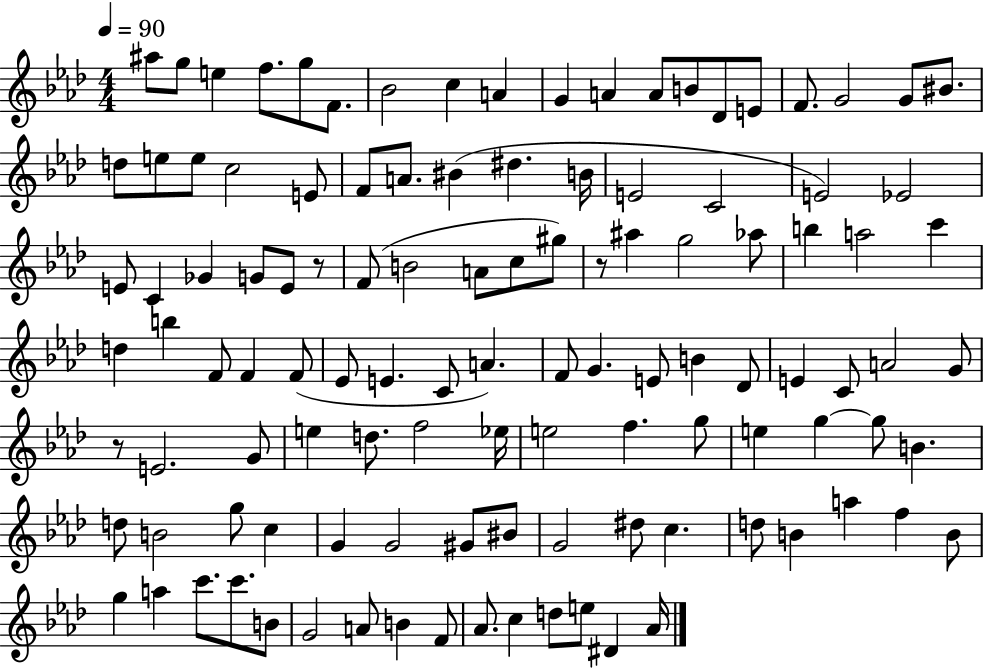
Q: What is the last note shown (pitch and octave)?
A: Ab4